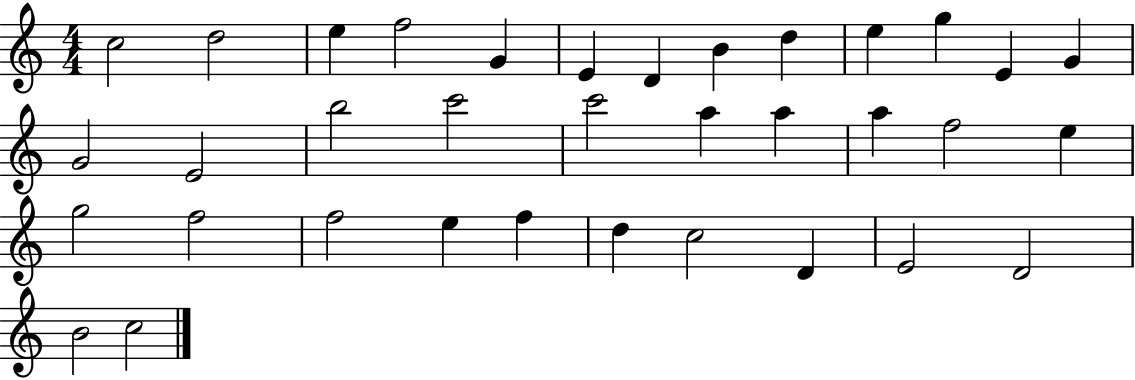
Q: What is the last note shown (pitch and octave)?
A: C5